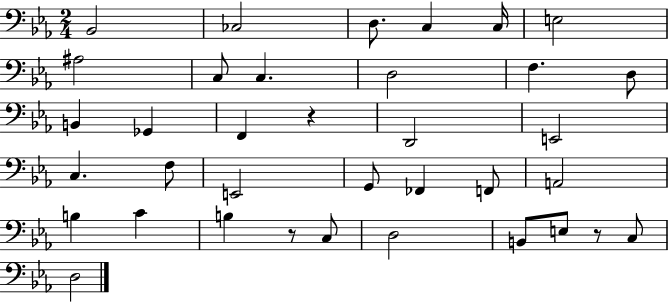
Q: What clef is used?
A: bass